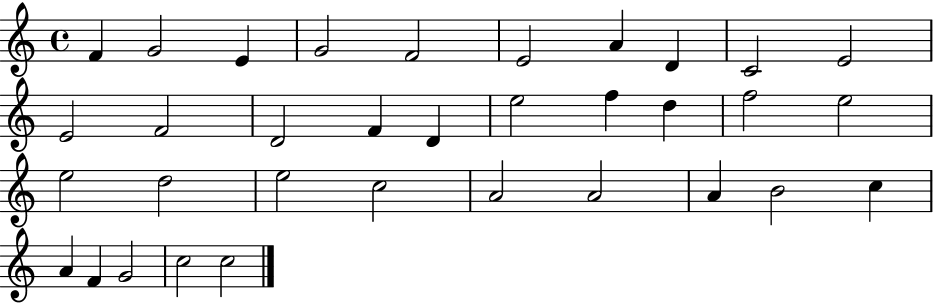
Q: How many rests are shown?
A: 0